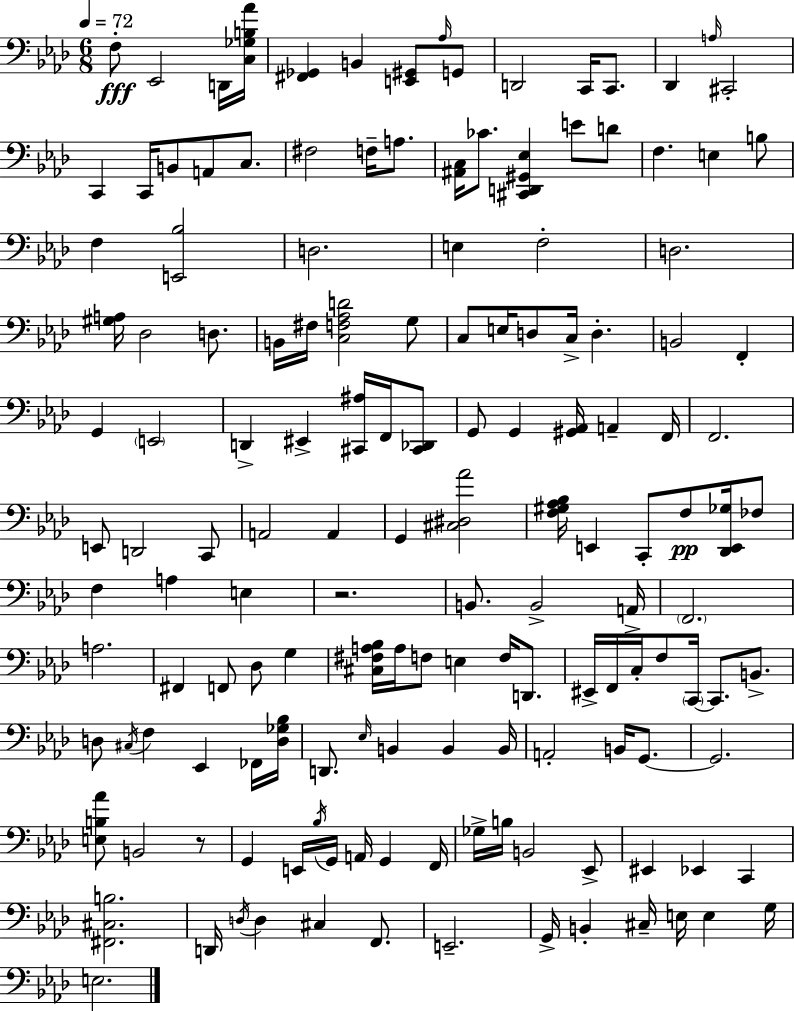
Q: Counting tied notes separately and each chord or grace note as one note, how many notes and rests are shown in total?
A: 149